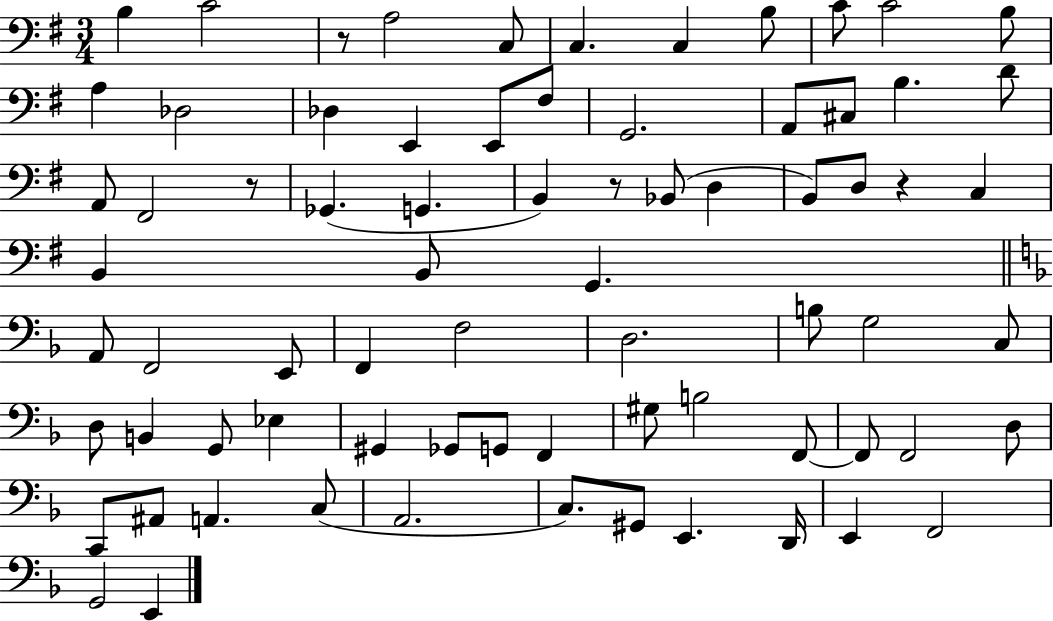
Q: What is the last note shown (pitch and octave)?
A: E2